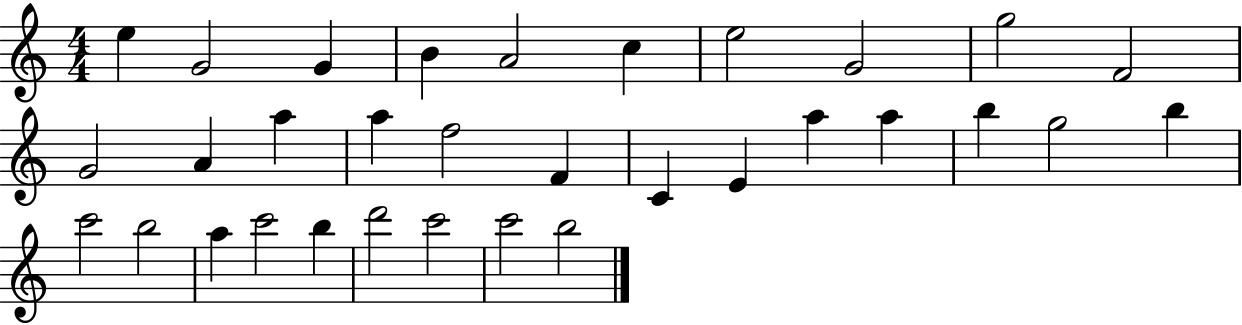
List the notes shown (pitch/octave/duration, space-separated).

E5/q G4/h G4/q B4/q A4/h C5/q E5/h G4/h G5/h F4/h G4/h A4/q A5/q A5/q F5/h F4/q C4/q E4/q A5/q A5/q B5/q G5/h B5/q C6/h B5/h A5/q C6/h B5/q D6/h C6/h C6/h B5/h